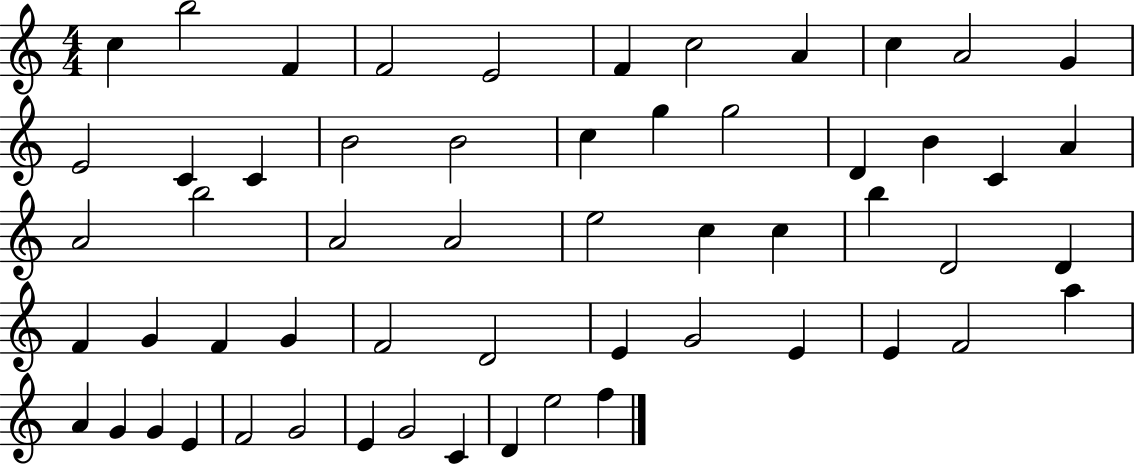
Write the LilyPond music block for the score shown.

{
  \clef treble
  \numericTimeSignature
  \time 4/4
  \key c \major
  c''4 b''2 f'4 | f'2 e'2 | f'4 c''2 a'4 | c''4 a'2 g'4 | \break e'2 c'4 c'4 | b'2 b'2 | c''4 g''4 g''2 | d'4 b'4 c'4 a'4 | \break a'2 b''2 | a'2 a'2 | e''2 c''4 c''4 | b''4 d'2 d'4 | \break f'4 g'4 f'4 g'4 | f'2 d'2 | e'4 g'2 e'4 | e'4 f'2 a''4 | \break a'4 g'4 g'4 e'4 | f'2 g'2 | e'4 g'2 c'4 | d'4 e''2 f''4 | \break \bar "|."
}